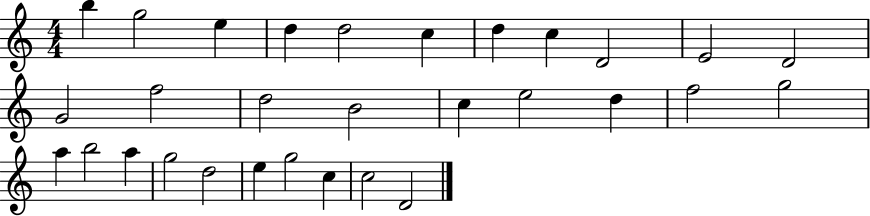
{
  \clef treble
  \numericTimeSignature
  \time 4/4
  \key c \major
  b''4 g''2 e''4 | d''4 d''2 c''4 | d''4 c''4 d'2 | e'2 d'2 | \break g'2 f''2 | d''2 b'2 | c''4 e''2 d''4 | f''2 g''2 | \break a''4 b''2 a''4 | g''2 d''2 | e''4 g''2 c''4 | c''2 d'2 | \break \bar "|."
}